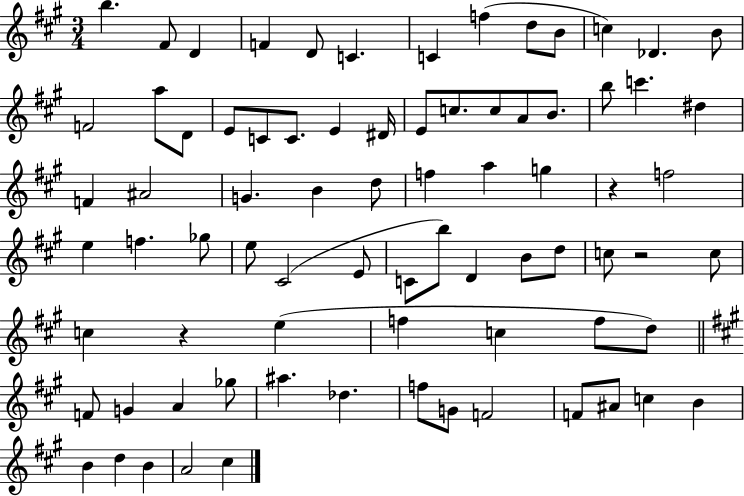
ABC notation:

X:1
T:
M:3/4
L:1/8
K:A
b3 F D2 | =F2 D =C3 | =C2 (=f2 d B | =c2) _D3 B |
=F4 a D | E =C =C3/2 E2 ^D/2 | E =c3/2 =c A B3/2 | b =c'3 ^d2 |
=F2 ^A4 | =G3 B2 d | =f2 a2 =g2 | z2 =f4 |
e2 =f3 _g | e (C4 E | =C b) D2 B d | =c z4 =c |
=c2 z2 (e2 | =f2 =c2 =f d) ||
K:A
=F =G2 A2 _g | ^a3 _d3 | =f =G =F4 | =F ^A =c2 B2 |
B2 d2 B2 | A4 c2 |]